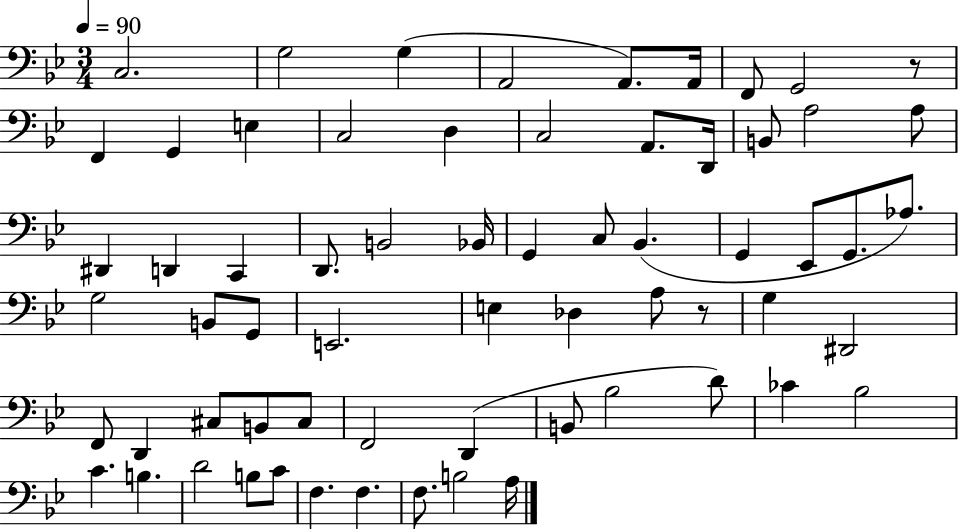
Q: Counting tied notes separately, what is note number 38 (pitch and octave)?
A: Db3